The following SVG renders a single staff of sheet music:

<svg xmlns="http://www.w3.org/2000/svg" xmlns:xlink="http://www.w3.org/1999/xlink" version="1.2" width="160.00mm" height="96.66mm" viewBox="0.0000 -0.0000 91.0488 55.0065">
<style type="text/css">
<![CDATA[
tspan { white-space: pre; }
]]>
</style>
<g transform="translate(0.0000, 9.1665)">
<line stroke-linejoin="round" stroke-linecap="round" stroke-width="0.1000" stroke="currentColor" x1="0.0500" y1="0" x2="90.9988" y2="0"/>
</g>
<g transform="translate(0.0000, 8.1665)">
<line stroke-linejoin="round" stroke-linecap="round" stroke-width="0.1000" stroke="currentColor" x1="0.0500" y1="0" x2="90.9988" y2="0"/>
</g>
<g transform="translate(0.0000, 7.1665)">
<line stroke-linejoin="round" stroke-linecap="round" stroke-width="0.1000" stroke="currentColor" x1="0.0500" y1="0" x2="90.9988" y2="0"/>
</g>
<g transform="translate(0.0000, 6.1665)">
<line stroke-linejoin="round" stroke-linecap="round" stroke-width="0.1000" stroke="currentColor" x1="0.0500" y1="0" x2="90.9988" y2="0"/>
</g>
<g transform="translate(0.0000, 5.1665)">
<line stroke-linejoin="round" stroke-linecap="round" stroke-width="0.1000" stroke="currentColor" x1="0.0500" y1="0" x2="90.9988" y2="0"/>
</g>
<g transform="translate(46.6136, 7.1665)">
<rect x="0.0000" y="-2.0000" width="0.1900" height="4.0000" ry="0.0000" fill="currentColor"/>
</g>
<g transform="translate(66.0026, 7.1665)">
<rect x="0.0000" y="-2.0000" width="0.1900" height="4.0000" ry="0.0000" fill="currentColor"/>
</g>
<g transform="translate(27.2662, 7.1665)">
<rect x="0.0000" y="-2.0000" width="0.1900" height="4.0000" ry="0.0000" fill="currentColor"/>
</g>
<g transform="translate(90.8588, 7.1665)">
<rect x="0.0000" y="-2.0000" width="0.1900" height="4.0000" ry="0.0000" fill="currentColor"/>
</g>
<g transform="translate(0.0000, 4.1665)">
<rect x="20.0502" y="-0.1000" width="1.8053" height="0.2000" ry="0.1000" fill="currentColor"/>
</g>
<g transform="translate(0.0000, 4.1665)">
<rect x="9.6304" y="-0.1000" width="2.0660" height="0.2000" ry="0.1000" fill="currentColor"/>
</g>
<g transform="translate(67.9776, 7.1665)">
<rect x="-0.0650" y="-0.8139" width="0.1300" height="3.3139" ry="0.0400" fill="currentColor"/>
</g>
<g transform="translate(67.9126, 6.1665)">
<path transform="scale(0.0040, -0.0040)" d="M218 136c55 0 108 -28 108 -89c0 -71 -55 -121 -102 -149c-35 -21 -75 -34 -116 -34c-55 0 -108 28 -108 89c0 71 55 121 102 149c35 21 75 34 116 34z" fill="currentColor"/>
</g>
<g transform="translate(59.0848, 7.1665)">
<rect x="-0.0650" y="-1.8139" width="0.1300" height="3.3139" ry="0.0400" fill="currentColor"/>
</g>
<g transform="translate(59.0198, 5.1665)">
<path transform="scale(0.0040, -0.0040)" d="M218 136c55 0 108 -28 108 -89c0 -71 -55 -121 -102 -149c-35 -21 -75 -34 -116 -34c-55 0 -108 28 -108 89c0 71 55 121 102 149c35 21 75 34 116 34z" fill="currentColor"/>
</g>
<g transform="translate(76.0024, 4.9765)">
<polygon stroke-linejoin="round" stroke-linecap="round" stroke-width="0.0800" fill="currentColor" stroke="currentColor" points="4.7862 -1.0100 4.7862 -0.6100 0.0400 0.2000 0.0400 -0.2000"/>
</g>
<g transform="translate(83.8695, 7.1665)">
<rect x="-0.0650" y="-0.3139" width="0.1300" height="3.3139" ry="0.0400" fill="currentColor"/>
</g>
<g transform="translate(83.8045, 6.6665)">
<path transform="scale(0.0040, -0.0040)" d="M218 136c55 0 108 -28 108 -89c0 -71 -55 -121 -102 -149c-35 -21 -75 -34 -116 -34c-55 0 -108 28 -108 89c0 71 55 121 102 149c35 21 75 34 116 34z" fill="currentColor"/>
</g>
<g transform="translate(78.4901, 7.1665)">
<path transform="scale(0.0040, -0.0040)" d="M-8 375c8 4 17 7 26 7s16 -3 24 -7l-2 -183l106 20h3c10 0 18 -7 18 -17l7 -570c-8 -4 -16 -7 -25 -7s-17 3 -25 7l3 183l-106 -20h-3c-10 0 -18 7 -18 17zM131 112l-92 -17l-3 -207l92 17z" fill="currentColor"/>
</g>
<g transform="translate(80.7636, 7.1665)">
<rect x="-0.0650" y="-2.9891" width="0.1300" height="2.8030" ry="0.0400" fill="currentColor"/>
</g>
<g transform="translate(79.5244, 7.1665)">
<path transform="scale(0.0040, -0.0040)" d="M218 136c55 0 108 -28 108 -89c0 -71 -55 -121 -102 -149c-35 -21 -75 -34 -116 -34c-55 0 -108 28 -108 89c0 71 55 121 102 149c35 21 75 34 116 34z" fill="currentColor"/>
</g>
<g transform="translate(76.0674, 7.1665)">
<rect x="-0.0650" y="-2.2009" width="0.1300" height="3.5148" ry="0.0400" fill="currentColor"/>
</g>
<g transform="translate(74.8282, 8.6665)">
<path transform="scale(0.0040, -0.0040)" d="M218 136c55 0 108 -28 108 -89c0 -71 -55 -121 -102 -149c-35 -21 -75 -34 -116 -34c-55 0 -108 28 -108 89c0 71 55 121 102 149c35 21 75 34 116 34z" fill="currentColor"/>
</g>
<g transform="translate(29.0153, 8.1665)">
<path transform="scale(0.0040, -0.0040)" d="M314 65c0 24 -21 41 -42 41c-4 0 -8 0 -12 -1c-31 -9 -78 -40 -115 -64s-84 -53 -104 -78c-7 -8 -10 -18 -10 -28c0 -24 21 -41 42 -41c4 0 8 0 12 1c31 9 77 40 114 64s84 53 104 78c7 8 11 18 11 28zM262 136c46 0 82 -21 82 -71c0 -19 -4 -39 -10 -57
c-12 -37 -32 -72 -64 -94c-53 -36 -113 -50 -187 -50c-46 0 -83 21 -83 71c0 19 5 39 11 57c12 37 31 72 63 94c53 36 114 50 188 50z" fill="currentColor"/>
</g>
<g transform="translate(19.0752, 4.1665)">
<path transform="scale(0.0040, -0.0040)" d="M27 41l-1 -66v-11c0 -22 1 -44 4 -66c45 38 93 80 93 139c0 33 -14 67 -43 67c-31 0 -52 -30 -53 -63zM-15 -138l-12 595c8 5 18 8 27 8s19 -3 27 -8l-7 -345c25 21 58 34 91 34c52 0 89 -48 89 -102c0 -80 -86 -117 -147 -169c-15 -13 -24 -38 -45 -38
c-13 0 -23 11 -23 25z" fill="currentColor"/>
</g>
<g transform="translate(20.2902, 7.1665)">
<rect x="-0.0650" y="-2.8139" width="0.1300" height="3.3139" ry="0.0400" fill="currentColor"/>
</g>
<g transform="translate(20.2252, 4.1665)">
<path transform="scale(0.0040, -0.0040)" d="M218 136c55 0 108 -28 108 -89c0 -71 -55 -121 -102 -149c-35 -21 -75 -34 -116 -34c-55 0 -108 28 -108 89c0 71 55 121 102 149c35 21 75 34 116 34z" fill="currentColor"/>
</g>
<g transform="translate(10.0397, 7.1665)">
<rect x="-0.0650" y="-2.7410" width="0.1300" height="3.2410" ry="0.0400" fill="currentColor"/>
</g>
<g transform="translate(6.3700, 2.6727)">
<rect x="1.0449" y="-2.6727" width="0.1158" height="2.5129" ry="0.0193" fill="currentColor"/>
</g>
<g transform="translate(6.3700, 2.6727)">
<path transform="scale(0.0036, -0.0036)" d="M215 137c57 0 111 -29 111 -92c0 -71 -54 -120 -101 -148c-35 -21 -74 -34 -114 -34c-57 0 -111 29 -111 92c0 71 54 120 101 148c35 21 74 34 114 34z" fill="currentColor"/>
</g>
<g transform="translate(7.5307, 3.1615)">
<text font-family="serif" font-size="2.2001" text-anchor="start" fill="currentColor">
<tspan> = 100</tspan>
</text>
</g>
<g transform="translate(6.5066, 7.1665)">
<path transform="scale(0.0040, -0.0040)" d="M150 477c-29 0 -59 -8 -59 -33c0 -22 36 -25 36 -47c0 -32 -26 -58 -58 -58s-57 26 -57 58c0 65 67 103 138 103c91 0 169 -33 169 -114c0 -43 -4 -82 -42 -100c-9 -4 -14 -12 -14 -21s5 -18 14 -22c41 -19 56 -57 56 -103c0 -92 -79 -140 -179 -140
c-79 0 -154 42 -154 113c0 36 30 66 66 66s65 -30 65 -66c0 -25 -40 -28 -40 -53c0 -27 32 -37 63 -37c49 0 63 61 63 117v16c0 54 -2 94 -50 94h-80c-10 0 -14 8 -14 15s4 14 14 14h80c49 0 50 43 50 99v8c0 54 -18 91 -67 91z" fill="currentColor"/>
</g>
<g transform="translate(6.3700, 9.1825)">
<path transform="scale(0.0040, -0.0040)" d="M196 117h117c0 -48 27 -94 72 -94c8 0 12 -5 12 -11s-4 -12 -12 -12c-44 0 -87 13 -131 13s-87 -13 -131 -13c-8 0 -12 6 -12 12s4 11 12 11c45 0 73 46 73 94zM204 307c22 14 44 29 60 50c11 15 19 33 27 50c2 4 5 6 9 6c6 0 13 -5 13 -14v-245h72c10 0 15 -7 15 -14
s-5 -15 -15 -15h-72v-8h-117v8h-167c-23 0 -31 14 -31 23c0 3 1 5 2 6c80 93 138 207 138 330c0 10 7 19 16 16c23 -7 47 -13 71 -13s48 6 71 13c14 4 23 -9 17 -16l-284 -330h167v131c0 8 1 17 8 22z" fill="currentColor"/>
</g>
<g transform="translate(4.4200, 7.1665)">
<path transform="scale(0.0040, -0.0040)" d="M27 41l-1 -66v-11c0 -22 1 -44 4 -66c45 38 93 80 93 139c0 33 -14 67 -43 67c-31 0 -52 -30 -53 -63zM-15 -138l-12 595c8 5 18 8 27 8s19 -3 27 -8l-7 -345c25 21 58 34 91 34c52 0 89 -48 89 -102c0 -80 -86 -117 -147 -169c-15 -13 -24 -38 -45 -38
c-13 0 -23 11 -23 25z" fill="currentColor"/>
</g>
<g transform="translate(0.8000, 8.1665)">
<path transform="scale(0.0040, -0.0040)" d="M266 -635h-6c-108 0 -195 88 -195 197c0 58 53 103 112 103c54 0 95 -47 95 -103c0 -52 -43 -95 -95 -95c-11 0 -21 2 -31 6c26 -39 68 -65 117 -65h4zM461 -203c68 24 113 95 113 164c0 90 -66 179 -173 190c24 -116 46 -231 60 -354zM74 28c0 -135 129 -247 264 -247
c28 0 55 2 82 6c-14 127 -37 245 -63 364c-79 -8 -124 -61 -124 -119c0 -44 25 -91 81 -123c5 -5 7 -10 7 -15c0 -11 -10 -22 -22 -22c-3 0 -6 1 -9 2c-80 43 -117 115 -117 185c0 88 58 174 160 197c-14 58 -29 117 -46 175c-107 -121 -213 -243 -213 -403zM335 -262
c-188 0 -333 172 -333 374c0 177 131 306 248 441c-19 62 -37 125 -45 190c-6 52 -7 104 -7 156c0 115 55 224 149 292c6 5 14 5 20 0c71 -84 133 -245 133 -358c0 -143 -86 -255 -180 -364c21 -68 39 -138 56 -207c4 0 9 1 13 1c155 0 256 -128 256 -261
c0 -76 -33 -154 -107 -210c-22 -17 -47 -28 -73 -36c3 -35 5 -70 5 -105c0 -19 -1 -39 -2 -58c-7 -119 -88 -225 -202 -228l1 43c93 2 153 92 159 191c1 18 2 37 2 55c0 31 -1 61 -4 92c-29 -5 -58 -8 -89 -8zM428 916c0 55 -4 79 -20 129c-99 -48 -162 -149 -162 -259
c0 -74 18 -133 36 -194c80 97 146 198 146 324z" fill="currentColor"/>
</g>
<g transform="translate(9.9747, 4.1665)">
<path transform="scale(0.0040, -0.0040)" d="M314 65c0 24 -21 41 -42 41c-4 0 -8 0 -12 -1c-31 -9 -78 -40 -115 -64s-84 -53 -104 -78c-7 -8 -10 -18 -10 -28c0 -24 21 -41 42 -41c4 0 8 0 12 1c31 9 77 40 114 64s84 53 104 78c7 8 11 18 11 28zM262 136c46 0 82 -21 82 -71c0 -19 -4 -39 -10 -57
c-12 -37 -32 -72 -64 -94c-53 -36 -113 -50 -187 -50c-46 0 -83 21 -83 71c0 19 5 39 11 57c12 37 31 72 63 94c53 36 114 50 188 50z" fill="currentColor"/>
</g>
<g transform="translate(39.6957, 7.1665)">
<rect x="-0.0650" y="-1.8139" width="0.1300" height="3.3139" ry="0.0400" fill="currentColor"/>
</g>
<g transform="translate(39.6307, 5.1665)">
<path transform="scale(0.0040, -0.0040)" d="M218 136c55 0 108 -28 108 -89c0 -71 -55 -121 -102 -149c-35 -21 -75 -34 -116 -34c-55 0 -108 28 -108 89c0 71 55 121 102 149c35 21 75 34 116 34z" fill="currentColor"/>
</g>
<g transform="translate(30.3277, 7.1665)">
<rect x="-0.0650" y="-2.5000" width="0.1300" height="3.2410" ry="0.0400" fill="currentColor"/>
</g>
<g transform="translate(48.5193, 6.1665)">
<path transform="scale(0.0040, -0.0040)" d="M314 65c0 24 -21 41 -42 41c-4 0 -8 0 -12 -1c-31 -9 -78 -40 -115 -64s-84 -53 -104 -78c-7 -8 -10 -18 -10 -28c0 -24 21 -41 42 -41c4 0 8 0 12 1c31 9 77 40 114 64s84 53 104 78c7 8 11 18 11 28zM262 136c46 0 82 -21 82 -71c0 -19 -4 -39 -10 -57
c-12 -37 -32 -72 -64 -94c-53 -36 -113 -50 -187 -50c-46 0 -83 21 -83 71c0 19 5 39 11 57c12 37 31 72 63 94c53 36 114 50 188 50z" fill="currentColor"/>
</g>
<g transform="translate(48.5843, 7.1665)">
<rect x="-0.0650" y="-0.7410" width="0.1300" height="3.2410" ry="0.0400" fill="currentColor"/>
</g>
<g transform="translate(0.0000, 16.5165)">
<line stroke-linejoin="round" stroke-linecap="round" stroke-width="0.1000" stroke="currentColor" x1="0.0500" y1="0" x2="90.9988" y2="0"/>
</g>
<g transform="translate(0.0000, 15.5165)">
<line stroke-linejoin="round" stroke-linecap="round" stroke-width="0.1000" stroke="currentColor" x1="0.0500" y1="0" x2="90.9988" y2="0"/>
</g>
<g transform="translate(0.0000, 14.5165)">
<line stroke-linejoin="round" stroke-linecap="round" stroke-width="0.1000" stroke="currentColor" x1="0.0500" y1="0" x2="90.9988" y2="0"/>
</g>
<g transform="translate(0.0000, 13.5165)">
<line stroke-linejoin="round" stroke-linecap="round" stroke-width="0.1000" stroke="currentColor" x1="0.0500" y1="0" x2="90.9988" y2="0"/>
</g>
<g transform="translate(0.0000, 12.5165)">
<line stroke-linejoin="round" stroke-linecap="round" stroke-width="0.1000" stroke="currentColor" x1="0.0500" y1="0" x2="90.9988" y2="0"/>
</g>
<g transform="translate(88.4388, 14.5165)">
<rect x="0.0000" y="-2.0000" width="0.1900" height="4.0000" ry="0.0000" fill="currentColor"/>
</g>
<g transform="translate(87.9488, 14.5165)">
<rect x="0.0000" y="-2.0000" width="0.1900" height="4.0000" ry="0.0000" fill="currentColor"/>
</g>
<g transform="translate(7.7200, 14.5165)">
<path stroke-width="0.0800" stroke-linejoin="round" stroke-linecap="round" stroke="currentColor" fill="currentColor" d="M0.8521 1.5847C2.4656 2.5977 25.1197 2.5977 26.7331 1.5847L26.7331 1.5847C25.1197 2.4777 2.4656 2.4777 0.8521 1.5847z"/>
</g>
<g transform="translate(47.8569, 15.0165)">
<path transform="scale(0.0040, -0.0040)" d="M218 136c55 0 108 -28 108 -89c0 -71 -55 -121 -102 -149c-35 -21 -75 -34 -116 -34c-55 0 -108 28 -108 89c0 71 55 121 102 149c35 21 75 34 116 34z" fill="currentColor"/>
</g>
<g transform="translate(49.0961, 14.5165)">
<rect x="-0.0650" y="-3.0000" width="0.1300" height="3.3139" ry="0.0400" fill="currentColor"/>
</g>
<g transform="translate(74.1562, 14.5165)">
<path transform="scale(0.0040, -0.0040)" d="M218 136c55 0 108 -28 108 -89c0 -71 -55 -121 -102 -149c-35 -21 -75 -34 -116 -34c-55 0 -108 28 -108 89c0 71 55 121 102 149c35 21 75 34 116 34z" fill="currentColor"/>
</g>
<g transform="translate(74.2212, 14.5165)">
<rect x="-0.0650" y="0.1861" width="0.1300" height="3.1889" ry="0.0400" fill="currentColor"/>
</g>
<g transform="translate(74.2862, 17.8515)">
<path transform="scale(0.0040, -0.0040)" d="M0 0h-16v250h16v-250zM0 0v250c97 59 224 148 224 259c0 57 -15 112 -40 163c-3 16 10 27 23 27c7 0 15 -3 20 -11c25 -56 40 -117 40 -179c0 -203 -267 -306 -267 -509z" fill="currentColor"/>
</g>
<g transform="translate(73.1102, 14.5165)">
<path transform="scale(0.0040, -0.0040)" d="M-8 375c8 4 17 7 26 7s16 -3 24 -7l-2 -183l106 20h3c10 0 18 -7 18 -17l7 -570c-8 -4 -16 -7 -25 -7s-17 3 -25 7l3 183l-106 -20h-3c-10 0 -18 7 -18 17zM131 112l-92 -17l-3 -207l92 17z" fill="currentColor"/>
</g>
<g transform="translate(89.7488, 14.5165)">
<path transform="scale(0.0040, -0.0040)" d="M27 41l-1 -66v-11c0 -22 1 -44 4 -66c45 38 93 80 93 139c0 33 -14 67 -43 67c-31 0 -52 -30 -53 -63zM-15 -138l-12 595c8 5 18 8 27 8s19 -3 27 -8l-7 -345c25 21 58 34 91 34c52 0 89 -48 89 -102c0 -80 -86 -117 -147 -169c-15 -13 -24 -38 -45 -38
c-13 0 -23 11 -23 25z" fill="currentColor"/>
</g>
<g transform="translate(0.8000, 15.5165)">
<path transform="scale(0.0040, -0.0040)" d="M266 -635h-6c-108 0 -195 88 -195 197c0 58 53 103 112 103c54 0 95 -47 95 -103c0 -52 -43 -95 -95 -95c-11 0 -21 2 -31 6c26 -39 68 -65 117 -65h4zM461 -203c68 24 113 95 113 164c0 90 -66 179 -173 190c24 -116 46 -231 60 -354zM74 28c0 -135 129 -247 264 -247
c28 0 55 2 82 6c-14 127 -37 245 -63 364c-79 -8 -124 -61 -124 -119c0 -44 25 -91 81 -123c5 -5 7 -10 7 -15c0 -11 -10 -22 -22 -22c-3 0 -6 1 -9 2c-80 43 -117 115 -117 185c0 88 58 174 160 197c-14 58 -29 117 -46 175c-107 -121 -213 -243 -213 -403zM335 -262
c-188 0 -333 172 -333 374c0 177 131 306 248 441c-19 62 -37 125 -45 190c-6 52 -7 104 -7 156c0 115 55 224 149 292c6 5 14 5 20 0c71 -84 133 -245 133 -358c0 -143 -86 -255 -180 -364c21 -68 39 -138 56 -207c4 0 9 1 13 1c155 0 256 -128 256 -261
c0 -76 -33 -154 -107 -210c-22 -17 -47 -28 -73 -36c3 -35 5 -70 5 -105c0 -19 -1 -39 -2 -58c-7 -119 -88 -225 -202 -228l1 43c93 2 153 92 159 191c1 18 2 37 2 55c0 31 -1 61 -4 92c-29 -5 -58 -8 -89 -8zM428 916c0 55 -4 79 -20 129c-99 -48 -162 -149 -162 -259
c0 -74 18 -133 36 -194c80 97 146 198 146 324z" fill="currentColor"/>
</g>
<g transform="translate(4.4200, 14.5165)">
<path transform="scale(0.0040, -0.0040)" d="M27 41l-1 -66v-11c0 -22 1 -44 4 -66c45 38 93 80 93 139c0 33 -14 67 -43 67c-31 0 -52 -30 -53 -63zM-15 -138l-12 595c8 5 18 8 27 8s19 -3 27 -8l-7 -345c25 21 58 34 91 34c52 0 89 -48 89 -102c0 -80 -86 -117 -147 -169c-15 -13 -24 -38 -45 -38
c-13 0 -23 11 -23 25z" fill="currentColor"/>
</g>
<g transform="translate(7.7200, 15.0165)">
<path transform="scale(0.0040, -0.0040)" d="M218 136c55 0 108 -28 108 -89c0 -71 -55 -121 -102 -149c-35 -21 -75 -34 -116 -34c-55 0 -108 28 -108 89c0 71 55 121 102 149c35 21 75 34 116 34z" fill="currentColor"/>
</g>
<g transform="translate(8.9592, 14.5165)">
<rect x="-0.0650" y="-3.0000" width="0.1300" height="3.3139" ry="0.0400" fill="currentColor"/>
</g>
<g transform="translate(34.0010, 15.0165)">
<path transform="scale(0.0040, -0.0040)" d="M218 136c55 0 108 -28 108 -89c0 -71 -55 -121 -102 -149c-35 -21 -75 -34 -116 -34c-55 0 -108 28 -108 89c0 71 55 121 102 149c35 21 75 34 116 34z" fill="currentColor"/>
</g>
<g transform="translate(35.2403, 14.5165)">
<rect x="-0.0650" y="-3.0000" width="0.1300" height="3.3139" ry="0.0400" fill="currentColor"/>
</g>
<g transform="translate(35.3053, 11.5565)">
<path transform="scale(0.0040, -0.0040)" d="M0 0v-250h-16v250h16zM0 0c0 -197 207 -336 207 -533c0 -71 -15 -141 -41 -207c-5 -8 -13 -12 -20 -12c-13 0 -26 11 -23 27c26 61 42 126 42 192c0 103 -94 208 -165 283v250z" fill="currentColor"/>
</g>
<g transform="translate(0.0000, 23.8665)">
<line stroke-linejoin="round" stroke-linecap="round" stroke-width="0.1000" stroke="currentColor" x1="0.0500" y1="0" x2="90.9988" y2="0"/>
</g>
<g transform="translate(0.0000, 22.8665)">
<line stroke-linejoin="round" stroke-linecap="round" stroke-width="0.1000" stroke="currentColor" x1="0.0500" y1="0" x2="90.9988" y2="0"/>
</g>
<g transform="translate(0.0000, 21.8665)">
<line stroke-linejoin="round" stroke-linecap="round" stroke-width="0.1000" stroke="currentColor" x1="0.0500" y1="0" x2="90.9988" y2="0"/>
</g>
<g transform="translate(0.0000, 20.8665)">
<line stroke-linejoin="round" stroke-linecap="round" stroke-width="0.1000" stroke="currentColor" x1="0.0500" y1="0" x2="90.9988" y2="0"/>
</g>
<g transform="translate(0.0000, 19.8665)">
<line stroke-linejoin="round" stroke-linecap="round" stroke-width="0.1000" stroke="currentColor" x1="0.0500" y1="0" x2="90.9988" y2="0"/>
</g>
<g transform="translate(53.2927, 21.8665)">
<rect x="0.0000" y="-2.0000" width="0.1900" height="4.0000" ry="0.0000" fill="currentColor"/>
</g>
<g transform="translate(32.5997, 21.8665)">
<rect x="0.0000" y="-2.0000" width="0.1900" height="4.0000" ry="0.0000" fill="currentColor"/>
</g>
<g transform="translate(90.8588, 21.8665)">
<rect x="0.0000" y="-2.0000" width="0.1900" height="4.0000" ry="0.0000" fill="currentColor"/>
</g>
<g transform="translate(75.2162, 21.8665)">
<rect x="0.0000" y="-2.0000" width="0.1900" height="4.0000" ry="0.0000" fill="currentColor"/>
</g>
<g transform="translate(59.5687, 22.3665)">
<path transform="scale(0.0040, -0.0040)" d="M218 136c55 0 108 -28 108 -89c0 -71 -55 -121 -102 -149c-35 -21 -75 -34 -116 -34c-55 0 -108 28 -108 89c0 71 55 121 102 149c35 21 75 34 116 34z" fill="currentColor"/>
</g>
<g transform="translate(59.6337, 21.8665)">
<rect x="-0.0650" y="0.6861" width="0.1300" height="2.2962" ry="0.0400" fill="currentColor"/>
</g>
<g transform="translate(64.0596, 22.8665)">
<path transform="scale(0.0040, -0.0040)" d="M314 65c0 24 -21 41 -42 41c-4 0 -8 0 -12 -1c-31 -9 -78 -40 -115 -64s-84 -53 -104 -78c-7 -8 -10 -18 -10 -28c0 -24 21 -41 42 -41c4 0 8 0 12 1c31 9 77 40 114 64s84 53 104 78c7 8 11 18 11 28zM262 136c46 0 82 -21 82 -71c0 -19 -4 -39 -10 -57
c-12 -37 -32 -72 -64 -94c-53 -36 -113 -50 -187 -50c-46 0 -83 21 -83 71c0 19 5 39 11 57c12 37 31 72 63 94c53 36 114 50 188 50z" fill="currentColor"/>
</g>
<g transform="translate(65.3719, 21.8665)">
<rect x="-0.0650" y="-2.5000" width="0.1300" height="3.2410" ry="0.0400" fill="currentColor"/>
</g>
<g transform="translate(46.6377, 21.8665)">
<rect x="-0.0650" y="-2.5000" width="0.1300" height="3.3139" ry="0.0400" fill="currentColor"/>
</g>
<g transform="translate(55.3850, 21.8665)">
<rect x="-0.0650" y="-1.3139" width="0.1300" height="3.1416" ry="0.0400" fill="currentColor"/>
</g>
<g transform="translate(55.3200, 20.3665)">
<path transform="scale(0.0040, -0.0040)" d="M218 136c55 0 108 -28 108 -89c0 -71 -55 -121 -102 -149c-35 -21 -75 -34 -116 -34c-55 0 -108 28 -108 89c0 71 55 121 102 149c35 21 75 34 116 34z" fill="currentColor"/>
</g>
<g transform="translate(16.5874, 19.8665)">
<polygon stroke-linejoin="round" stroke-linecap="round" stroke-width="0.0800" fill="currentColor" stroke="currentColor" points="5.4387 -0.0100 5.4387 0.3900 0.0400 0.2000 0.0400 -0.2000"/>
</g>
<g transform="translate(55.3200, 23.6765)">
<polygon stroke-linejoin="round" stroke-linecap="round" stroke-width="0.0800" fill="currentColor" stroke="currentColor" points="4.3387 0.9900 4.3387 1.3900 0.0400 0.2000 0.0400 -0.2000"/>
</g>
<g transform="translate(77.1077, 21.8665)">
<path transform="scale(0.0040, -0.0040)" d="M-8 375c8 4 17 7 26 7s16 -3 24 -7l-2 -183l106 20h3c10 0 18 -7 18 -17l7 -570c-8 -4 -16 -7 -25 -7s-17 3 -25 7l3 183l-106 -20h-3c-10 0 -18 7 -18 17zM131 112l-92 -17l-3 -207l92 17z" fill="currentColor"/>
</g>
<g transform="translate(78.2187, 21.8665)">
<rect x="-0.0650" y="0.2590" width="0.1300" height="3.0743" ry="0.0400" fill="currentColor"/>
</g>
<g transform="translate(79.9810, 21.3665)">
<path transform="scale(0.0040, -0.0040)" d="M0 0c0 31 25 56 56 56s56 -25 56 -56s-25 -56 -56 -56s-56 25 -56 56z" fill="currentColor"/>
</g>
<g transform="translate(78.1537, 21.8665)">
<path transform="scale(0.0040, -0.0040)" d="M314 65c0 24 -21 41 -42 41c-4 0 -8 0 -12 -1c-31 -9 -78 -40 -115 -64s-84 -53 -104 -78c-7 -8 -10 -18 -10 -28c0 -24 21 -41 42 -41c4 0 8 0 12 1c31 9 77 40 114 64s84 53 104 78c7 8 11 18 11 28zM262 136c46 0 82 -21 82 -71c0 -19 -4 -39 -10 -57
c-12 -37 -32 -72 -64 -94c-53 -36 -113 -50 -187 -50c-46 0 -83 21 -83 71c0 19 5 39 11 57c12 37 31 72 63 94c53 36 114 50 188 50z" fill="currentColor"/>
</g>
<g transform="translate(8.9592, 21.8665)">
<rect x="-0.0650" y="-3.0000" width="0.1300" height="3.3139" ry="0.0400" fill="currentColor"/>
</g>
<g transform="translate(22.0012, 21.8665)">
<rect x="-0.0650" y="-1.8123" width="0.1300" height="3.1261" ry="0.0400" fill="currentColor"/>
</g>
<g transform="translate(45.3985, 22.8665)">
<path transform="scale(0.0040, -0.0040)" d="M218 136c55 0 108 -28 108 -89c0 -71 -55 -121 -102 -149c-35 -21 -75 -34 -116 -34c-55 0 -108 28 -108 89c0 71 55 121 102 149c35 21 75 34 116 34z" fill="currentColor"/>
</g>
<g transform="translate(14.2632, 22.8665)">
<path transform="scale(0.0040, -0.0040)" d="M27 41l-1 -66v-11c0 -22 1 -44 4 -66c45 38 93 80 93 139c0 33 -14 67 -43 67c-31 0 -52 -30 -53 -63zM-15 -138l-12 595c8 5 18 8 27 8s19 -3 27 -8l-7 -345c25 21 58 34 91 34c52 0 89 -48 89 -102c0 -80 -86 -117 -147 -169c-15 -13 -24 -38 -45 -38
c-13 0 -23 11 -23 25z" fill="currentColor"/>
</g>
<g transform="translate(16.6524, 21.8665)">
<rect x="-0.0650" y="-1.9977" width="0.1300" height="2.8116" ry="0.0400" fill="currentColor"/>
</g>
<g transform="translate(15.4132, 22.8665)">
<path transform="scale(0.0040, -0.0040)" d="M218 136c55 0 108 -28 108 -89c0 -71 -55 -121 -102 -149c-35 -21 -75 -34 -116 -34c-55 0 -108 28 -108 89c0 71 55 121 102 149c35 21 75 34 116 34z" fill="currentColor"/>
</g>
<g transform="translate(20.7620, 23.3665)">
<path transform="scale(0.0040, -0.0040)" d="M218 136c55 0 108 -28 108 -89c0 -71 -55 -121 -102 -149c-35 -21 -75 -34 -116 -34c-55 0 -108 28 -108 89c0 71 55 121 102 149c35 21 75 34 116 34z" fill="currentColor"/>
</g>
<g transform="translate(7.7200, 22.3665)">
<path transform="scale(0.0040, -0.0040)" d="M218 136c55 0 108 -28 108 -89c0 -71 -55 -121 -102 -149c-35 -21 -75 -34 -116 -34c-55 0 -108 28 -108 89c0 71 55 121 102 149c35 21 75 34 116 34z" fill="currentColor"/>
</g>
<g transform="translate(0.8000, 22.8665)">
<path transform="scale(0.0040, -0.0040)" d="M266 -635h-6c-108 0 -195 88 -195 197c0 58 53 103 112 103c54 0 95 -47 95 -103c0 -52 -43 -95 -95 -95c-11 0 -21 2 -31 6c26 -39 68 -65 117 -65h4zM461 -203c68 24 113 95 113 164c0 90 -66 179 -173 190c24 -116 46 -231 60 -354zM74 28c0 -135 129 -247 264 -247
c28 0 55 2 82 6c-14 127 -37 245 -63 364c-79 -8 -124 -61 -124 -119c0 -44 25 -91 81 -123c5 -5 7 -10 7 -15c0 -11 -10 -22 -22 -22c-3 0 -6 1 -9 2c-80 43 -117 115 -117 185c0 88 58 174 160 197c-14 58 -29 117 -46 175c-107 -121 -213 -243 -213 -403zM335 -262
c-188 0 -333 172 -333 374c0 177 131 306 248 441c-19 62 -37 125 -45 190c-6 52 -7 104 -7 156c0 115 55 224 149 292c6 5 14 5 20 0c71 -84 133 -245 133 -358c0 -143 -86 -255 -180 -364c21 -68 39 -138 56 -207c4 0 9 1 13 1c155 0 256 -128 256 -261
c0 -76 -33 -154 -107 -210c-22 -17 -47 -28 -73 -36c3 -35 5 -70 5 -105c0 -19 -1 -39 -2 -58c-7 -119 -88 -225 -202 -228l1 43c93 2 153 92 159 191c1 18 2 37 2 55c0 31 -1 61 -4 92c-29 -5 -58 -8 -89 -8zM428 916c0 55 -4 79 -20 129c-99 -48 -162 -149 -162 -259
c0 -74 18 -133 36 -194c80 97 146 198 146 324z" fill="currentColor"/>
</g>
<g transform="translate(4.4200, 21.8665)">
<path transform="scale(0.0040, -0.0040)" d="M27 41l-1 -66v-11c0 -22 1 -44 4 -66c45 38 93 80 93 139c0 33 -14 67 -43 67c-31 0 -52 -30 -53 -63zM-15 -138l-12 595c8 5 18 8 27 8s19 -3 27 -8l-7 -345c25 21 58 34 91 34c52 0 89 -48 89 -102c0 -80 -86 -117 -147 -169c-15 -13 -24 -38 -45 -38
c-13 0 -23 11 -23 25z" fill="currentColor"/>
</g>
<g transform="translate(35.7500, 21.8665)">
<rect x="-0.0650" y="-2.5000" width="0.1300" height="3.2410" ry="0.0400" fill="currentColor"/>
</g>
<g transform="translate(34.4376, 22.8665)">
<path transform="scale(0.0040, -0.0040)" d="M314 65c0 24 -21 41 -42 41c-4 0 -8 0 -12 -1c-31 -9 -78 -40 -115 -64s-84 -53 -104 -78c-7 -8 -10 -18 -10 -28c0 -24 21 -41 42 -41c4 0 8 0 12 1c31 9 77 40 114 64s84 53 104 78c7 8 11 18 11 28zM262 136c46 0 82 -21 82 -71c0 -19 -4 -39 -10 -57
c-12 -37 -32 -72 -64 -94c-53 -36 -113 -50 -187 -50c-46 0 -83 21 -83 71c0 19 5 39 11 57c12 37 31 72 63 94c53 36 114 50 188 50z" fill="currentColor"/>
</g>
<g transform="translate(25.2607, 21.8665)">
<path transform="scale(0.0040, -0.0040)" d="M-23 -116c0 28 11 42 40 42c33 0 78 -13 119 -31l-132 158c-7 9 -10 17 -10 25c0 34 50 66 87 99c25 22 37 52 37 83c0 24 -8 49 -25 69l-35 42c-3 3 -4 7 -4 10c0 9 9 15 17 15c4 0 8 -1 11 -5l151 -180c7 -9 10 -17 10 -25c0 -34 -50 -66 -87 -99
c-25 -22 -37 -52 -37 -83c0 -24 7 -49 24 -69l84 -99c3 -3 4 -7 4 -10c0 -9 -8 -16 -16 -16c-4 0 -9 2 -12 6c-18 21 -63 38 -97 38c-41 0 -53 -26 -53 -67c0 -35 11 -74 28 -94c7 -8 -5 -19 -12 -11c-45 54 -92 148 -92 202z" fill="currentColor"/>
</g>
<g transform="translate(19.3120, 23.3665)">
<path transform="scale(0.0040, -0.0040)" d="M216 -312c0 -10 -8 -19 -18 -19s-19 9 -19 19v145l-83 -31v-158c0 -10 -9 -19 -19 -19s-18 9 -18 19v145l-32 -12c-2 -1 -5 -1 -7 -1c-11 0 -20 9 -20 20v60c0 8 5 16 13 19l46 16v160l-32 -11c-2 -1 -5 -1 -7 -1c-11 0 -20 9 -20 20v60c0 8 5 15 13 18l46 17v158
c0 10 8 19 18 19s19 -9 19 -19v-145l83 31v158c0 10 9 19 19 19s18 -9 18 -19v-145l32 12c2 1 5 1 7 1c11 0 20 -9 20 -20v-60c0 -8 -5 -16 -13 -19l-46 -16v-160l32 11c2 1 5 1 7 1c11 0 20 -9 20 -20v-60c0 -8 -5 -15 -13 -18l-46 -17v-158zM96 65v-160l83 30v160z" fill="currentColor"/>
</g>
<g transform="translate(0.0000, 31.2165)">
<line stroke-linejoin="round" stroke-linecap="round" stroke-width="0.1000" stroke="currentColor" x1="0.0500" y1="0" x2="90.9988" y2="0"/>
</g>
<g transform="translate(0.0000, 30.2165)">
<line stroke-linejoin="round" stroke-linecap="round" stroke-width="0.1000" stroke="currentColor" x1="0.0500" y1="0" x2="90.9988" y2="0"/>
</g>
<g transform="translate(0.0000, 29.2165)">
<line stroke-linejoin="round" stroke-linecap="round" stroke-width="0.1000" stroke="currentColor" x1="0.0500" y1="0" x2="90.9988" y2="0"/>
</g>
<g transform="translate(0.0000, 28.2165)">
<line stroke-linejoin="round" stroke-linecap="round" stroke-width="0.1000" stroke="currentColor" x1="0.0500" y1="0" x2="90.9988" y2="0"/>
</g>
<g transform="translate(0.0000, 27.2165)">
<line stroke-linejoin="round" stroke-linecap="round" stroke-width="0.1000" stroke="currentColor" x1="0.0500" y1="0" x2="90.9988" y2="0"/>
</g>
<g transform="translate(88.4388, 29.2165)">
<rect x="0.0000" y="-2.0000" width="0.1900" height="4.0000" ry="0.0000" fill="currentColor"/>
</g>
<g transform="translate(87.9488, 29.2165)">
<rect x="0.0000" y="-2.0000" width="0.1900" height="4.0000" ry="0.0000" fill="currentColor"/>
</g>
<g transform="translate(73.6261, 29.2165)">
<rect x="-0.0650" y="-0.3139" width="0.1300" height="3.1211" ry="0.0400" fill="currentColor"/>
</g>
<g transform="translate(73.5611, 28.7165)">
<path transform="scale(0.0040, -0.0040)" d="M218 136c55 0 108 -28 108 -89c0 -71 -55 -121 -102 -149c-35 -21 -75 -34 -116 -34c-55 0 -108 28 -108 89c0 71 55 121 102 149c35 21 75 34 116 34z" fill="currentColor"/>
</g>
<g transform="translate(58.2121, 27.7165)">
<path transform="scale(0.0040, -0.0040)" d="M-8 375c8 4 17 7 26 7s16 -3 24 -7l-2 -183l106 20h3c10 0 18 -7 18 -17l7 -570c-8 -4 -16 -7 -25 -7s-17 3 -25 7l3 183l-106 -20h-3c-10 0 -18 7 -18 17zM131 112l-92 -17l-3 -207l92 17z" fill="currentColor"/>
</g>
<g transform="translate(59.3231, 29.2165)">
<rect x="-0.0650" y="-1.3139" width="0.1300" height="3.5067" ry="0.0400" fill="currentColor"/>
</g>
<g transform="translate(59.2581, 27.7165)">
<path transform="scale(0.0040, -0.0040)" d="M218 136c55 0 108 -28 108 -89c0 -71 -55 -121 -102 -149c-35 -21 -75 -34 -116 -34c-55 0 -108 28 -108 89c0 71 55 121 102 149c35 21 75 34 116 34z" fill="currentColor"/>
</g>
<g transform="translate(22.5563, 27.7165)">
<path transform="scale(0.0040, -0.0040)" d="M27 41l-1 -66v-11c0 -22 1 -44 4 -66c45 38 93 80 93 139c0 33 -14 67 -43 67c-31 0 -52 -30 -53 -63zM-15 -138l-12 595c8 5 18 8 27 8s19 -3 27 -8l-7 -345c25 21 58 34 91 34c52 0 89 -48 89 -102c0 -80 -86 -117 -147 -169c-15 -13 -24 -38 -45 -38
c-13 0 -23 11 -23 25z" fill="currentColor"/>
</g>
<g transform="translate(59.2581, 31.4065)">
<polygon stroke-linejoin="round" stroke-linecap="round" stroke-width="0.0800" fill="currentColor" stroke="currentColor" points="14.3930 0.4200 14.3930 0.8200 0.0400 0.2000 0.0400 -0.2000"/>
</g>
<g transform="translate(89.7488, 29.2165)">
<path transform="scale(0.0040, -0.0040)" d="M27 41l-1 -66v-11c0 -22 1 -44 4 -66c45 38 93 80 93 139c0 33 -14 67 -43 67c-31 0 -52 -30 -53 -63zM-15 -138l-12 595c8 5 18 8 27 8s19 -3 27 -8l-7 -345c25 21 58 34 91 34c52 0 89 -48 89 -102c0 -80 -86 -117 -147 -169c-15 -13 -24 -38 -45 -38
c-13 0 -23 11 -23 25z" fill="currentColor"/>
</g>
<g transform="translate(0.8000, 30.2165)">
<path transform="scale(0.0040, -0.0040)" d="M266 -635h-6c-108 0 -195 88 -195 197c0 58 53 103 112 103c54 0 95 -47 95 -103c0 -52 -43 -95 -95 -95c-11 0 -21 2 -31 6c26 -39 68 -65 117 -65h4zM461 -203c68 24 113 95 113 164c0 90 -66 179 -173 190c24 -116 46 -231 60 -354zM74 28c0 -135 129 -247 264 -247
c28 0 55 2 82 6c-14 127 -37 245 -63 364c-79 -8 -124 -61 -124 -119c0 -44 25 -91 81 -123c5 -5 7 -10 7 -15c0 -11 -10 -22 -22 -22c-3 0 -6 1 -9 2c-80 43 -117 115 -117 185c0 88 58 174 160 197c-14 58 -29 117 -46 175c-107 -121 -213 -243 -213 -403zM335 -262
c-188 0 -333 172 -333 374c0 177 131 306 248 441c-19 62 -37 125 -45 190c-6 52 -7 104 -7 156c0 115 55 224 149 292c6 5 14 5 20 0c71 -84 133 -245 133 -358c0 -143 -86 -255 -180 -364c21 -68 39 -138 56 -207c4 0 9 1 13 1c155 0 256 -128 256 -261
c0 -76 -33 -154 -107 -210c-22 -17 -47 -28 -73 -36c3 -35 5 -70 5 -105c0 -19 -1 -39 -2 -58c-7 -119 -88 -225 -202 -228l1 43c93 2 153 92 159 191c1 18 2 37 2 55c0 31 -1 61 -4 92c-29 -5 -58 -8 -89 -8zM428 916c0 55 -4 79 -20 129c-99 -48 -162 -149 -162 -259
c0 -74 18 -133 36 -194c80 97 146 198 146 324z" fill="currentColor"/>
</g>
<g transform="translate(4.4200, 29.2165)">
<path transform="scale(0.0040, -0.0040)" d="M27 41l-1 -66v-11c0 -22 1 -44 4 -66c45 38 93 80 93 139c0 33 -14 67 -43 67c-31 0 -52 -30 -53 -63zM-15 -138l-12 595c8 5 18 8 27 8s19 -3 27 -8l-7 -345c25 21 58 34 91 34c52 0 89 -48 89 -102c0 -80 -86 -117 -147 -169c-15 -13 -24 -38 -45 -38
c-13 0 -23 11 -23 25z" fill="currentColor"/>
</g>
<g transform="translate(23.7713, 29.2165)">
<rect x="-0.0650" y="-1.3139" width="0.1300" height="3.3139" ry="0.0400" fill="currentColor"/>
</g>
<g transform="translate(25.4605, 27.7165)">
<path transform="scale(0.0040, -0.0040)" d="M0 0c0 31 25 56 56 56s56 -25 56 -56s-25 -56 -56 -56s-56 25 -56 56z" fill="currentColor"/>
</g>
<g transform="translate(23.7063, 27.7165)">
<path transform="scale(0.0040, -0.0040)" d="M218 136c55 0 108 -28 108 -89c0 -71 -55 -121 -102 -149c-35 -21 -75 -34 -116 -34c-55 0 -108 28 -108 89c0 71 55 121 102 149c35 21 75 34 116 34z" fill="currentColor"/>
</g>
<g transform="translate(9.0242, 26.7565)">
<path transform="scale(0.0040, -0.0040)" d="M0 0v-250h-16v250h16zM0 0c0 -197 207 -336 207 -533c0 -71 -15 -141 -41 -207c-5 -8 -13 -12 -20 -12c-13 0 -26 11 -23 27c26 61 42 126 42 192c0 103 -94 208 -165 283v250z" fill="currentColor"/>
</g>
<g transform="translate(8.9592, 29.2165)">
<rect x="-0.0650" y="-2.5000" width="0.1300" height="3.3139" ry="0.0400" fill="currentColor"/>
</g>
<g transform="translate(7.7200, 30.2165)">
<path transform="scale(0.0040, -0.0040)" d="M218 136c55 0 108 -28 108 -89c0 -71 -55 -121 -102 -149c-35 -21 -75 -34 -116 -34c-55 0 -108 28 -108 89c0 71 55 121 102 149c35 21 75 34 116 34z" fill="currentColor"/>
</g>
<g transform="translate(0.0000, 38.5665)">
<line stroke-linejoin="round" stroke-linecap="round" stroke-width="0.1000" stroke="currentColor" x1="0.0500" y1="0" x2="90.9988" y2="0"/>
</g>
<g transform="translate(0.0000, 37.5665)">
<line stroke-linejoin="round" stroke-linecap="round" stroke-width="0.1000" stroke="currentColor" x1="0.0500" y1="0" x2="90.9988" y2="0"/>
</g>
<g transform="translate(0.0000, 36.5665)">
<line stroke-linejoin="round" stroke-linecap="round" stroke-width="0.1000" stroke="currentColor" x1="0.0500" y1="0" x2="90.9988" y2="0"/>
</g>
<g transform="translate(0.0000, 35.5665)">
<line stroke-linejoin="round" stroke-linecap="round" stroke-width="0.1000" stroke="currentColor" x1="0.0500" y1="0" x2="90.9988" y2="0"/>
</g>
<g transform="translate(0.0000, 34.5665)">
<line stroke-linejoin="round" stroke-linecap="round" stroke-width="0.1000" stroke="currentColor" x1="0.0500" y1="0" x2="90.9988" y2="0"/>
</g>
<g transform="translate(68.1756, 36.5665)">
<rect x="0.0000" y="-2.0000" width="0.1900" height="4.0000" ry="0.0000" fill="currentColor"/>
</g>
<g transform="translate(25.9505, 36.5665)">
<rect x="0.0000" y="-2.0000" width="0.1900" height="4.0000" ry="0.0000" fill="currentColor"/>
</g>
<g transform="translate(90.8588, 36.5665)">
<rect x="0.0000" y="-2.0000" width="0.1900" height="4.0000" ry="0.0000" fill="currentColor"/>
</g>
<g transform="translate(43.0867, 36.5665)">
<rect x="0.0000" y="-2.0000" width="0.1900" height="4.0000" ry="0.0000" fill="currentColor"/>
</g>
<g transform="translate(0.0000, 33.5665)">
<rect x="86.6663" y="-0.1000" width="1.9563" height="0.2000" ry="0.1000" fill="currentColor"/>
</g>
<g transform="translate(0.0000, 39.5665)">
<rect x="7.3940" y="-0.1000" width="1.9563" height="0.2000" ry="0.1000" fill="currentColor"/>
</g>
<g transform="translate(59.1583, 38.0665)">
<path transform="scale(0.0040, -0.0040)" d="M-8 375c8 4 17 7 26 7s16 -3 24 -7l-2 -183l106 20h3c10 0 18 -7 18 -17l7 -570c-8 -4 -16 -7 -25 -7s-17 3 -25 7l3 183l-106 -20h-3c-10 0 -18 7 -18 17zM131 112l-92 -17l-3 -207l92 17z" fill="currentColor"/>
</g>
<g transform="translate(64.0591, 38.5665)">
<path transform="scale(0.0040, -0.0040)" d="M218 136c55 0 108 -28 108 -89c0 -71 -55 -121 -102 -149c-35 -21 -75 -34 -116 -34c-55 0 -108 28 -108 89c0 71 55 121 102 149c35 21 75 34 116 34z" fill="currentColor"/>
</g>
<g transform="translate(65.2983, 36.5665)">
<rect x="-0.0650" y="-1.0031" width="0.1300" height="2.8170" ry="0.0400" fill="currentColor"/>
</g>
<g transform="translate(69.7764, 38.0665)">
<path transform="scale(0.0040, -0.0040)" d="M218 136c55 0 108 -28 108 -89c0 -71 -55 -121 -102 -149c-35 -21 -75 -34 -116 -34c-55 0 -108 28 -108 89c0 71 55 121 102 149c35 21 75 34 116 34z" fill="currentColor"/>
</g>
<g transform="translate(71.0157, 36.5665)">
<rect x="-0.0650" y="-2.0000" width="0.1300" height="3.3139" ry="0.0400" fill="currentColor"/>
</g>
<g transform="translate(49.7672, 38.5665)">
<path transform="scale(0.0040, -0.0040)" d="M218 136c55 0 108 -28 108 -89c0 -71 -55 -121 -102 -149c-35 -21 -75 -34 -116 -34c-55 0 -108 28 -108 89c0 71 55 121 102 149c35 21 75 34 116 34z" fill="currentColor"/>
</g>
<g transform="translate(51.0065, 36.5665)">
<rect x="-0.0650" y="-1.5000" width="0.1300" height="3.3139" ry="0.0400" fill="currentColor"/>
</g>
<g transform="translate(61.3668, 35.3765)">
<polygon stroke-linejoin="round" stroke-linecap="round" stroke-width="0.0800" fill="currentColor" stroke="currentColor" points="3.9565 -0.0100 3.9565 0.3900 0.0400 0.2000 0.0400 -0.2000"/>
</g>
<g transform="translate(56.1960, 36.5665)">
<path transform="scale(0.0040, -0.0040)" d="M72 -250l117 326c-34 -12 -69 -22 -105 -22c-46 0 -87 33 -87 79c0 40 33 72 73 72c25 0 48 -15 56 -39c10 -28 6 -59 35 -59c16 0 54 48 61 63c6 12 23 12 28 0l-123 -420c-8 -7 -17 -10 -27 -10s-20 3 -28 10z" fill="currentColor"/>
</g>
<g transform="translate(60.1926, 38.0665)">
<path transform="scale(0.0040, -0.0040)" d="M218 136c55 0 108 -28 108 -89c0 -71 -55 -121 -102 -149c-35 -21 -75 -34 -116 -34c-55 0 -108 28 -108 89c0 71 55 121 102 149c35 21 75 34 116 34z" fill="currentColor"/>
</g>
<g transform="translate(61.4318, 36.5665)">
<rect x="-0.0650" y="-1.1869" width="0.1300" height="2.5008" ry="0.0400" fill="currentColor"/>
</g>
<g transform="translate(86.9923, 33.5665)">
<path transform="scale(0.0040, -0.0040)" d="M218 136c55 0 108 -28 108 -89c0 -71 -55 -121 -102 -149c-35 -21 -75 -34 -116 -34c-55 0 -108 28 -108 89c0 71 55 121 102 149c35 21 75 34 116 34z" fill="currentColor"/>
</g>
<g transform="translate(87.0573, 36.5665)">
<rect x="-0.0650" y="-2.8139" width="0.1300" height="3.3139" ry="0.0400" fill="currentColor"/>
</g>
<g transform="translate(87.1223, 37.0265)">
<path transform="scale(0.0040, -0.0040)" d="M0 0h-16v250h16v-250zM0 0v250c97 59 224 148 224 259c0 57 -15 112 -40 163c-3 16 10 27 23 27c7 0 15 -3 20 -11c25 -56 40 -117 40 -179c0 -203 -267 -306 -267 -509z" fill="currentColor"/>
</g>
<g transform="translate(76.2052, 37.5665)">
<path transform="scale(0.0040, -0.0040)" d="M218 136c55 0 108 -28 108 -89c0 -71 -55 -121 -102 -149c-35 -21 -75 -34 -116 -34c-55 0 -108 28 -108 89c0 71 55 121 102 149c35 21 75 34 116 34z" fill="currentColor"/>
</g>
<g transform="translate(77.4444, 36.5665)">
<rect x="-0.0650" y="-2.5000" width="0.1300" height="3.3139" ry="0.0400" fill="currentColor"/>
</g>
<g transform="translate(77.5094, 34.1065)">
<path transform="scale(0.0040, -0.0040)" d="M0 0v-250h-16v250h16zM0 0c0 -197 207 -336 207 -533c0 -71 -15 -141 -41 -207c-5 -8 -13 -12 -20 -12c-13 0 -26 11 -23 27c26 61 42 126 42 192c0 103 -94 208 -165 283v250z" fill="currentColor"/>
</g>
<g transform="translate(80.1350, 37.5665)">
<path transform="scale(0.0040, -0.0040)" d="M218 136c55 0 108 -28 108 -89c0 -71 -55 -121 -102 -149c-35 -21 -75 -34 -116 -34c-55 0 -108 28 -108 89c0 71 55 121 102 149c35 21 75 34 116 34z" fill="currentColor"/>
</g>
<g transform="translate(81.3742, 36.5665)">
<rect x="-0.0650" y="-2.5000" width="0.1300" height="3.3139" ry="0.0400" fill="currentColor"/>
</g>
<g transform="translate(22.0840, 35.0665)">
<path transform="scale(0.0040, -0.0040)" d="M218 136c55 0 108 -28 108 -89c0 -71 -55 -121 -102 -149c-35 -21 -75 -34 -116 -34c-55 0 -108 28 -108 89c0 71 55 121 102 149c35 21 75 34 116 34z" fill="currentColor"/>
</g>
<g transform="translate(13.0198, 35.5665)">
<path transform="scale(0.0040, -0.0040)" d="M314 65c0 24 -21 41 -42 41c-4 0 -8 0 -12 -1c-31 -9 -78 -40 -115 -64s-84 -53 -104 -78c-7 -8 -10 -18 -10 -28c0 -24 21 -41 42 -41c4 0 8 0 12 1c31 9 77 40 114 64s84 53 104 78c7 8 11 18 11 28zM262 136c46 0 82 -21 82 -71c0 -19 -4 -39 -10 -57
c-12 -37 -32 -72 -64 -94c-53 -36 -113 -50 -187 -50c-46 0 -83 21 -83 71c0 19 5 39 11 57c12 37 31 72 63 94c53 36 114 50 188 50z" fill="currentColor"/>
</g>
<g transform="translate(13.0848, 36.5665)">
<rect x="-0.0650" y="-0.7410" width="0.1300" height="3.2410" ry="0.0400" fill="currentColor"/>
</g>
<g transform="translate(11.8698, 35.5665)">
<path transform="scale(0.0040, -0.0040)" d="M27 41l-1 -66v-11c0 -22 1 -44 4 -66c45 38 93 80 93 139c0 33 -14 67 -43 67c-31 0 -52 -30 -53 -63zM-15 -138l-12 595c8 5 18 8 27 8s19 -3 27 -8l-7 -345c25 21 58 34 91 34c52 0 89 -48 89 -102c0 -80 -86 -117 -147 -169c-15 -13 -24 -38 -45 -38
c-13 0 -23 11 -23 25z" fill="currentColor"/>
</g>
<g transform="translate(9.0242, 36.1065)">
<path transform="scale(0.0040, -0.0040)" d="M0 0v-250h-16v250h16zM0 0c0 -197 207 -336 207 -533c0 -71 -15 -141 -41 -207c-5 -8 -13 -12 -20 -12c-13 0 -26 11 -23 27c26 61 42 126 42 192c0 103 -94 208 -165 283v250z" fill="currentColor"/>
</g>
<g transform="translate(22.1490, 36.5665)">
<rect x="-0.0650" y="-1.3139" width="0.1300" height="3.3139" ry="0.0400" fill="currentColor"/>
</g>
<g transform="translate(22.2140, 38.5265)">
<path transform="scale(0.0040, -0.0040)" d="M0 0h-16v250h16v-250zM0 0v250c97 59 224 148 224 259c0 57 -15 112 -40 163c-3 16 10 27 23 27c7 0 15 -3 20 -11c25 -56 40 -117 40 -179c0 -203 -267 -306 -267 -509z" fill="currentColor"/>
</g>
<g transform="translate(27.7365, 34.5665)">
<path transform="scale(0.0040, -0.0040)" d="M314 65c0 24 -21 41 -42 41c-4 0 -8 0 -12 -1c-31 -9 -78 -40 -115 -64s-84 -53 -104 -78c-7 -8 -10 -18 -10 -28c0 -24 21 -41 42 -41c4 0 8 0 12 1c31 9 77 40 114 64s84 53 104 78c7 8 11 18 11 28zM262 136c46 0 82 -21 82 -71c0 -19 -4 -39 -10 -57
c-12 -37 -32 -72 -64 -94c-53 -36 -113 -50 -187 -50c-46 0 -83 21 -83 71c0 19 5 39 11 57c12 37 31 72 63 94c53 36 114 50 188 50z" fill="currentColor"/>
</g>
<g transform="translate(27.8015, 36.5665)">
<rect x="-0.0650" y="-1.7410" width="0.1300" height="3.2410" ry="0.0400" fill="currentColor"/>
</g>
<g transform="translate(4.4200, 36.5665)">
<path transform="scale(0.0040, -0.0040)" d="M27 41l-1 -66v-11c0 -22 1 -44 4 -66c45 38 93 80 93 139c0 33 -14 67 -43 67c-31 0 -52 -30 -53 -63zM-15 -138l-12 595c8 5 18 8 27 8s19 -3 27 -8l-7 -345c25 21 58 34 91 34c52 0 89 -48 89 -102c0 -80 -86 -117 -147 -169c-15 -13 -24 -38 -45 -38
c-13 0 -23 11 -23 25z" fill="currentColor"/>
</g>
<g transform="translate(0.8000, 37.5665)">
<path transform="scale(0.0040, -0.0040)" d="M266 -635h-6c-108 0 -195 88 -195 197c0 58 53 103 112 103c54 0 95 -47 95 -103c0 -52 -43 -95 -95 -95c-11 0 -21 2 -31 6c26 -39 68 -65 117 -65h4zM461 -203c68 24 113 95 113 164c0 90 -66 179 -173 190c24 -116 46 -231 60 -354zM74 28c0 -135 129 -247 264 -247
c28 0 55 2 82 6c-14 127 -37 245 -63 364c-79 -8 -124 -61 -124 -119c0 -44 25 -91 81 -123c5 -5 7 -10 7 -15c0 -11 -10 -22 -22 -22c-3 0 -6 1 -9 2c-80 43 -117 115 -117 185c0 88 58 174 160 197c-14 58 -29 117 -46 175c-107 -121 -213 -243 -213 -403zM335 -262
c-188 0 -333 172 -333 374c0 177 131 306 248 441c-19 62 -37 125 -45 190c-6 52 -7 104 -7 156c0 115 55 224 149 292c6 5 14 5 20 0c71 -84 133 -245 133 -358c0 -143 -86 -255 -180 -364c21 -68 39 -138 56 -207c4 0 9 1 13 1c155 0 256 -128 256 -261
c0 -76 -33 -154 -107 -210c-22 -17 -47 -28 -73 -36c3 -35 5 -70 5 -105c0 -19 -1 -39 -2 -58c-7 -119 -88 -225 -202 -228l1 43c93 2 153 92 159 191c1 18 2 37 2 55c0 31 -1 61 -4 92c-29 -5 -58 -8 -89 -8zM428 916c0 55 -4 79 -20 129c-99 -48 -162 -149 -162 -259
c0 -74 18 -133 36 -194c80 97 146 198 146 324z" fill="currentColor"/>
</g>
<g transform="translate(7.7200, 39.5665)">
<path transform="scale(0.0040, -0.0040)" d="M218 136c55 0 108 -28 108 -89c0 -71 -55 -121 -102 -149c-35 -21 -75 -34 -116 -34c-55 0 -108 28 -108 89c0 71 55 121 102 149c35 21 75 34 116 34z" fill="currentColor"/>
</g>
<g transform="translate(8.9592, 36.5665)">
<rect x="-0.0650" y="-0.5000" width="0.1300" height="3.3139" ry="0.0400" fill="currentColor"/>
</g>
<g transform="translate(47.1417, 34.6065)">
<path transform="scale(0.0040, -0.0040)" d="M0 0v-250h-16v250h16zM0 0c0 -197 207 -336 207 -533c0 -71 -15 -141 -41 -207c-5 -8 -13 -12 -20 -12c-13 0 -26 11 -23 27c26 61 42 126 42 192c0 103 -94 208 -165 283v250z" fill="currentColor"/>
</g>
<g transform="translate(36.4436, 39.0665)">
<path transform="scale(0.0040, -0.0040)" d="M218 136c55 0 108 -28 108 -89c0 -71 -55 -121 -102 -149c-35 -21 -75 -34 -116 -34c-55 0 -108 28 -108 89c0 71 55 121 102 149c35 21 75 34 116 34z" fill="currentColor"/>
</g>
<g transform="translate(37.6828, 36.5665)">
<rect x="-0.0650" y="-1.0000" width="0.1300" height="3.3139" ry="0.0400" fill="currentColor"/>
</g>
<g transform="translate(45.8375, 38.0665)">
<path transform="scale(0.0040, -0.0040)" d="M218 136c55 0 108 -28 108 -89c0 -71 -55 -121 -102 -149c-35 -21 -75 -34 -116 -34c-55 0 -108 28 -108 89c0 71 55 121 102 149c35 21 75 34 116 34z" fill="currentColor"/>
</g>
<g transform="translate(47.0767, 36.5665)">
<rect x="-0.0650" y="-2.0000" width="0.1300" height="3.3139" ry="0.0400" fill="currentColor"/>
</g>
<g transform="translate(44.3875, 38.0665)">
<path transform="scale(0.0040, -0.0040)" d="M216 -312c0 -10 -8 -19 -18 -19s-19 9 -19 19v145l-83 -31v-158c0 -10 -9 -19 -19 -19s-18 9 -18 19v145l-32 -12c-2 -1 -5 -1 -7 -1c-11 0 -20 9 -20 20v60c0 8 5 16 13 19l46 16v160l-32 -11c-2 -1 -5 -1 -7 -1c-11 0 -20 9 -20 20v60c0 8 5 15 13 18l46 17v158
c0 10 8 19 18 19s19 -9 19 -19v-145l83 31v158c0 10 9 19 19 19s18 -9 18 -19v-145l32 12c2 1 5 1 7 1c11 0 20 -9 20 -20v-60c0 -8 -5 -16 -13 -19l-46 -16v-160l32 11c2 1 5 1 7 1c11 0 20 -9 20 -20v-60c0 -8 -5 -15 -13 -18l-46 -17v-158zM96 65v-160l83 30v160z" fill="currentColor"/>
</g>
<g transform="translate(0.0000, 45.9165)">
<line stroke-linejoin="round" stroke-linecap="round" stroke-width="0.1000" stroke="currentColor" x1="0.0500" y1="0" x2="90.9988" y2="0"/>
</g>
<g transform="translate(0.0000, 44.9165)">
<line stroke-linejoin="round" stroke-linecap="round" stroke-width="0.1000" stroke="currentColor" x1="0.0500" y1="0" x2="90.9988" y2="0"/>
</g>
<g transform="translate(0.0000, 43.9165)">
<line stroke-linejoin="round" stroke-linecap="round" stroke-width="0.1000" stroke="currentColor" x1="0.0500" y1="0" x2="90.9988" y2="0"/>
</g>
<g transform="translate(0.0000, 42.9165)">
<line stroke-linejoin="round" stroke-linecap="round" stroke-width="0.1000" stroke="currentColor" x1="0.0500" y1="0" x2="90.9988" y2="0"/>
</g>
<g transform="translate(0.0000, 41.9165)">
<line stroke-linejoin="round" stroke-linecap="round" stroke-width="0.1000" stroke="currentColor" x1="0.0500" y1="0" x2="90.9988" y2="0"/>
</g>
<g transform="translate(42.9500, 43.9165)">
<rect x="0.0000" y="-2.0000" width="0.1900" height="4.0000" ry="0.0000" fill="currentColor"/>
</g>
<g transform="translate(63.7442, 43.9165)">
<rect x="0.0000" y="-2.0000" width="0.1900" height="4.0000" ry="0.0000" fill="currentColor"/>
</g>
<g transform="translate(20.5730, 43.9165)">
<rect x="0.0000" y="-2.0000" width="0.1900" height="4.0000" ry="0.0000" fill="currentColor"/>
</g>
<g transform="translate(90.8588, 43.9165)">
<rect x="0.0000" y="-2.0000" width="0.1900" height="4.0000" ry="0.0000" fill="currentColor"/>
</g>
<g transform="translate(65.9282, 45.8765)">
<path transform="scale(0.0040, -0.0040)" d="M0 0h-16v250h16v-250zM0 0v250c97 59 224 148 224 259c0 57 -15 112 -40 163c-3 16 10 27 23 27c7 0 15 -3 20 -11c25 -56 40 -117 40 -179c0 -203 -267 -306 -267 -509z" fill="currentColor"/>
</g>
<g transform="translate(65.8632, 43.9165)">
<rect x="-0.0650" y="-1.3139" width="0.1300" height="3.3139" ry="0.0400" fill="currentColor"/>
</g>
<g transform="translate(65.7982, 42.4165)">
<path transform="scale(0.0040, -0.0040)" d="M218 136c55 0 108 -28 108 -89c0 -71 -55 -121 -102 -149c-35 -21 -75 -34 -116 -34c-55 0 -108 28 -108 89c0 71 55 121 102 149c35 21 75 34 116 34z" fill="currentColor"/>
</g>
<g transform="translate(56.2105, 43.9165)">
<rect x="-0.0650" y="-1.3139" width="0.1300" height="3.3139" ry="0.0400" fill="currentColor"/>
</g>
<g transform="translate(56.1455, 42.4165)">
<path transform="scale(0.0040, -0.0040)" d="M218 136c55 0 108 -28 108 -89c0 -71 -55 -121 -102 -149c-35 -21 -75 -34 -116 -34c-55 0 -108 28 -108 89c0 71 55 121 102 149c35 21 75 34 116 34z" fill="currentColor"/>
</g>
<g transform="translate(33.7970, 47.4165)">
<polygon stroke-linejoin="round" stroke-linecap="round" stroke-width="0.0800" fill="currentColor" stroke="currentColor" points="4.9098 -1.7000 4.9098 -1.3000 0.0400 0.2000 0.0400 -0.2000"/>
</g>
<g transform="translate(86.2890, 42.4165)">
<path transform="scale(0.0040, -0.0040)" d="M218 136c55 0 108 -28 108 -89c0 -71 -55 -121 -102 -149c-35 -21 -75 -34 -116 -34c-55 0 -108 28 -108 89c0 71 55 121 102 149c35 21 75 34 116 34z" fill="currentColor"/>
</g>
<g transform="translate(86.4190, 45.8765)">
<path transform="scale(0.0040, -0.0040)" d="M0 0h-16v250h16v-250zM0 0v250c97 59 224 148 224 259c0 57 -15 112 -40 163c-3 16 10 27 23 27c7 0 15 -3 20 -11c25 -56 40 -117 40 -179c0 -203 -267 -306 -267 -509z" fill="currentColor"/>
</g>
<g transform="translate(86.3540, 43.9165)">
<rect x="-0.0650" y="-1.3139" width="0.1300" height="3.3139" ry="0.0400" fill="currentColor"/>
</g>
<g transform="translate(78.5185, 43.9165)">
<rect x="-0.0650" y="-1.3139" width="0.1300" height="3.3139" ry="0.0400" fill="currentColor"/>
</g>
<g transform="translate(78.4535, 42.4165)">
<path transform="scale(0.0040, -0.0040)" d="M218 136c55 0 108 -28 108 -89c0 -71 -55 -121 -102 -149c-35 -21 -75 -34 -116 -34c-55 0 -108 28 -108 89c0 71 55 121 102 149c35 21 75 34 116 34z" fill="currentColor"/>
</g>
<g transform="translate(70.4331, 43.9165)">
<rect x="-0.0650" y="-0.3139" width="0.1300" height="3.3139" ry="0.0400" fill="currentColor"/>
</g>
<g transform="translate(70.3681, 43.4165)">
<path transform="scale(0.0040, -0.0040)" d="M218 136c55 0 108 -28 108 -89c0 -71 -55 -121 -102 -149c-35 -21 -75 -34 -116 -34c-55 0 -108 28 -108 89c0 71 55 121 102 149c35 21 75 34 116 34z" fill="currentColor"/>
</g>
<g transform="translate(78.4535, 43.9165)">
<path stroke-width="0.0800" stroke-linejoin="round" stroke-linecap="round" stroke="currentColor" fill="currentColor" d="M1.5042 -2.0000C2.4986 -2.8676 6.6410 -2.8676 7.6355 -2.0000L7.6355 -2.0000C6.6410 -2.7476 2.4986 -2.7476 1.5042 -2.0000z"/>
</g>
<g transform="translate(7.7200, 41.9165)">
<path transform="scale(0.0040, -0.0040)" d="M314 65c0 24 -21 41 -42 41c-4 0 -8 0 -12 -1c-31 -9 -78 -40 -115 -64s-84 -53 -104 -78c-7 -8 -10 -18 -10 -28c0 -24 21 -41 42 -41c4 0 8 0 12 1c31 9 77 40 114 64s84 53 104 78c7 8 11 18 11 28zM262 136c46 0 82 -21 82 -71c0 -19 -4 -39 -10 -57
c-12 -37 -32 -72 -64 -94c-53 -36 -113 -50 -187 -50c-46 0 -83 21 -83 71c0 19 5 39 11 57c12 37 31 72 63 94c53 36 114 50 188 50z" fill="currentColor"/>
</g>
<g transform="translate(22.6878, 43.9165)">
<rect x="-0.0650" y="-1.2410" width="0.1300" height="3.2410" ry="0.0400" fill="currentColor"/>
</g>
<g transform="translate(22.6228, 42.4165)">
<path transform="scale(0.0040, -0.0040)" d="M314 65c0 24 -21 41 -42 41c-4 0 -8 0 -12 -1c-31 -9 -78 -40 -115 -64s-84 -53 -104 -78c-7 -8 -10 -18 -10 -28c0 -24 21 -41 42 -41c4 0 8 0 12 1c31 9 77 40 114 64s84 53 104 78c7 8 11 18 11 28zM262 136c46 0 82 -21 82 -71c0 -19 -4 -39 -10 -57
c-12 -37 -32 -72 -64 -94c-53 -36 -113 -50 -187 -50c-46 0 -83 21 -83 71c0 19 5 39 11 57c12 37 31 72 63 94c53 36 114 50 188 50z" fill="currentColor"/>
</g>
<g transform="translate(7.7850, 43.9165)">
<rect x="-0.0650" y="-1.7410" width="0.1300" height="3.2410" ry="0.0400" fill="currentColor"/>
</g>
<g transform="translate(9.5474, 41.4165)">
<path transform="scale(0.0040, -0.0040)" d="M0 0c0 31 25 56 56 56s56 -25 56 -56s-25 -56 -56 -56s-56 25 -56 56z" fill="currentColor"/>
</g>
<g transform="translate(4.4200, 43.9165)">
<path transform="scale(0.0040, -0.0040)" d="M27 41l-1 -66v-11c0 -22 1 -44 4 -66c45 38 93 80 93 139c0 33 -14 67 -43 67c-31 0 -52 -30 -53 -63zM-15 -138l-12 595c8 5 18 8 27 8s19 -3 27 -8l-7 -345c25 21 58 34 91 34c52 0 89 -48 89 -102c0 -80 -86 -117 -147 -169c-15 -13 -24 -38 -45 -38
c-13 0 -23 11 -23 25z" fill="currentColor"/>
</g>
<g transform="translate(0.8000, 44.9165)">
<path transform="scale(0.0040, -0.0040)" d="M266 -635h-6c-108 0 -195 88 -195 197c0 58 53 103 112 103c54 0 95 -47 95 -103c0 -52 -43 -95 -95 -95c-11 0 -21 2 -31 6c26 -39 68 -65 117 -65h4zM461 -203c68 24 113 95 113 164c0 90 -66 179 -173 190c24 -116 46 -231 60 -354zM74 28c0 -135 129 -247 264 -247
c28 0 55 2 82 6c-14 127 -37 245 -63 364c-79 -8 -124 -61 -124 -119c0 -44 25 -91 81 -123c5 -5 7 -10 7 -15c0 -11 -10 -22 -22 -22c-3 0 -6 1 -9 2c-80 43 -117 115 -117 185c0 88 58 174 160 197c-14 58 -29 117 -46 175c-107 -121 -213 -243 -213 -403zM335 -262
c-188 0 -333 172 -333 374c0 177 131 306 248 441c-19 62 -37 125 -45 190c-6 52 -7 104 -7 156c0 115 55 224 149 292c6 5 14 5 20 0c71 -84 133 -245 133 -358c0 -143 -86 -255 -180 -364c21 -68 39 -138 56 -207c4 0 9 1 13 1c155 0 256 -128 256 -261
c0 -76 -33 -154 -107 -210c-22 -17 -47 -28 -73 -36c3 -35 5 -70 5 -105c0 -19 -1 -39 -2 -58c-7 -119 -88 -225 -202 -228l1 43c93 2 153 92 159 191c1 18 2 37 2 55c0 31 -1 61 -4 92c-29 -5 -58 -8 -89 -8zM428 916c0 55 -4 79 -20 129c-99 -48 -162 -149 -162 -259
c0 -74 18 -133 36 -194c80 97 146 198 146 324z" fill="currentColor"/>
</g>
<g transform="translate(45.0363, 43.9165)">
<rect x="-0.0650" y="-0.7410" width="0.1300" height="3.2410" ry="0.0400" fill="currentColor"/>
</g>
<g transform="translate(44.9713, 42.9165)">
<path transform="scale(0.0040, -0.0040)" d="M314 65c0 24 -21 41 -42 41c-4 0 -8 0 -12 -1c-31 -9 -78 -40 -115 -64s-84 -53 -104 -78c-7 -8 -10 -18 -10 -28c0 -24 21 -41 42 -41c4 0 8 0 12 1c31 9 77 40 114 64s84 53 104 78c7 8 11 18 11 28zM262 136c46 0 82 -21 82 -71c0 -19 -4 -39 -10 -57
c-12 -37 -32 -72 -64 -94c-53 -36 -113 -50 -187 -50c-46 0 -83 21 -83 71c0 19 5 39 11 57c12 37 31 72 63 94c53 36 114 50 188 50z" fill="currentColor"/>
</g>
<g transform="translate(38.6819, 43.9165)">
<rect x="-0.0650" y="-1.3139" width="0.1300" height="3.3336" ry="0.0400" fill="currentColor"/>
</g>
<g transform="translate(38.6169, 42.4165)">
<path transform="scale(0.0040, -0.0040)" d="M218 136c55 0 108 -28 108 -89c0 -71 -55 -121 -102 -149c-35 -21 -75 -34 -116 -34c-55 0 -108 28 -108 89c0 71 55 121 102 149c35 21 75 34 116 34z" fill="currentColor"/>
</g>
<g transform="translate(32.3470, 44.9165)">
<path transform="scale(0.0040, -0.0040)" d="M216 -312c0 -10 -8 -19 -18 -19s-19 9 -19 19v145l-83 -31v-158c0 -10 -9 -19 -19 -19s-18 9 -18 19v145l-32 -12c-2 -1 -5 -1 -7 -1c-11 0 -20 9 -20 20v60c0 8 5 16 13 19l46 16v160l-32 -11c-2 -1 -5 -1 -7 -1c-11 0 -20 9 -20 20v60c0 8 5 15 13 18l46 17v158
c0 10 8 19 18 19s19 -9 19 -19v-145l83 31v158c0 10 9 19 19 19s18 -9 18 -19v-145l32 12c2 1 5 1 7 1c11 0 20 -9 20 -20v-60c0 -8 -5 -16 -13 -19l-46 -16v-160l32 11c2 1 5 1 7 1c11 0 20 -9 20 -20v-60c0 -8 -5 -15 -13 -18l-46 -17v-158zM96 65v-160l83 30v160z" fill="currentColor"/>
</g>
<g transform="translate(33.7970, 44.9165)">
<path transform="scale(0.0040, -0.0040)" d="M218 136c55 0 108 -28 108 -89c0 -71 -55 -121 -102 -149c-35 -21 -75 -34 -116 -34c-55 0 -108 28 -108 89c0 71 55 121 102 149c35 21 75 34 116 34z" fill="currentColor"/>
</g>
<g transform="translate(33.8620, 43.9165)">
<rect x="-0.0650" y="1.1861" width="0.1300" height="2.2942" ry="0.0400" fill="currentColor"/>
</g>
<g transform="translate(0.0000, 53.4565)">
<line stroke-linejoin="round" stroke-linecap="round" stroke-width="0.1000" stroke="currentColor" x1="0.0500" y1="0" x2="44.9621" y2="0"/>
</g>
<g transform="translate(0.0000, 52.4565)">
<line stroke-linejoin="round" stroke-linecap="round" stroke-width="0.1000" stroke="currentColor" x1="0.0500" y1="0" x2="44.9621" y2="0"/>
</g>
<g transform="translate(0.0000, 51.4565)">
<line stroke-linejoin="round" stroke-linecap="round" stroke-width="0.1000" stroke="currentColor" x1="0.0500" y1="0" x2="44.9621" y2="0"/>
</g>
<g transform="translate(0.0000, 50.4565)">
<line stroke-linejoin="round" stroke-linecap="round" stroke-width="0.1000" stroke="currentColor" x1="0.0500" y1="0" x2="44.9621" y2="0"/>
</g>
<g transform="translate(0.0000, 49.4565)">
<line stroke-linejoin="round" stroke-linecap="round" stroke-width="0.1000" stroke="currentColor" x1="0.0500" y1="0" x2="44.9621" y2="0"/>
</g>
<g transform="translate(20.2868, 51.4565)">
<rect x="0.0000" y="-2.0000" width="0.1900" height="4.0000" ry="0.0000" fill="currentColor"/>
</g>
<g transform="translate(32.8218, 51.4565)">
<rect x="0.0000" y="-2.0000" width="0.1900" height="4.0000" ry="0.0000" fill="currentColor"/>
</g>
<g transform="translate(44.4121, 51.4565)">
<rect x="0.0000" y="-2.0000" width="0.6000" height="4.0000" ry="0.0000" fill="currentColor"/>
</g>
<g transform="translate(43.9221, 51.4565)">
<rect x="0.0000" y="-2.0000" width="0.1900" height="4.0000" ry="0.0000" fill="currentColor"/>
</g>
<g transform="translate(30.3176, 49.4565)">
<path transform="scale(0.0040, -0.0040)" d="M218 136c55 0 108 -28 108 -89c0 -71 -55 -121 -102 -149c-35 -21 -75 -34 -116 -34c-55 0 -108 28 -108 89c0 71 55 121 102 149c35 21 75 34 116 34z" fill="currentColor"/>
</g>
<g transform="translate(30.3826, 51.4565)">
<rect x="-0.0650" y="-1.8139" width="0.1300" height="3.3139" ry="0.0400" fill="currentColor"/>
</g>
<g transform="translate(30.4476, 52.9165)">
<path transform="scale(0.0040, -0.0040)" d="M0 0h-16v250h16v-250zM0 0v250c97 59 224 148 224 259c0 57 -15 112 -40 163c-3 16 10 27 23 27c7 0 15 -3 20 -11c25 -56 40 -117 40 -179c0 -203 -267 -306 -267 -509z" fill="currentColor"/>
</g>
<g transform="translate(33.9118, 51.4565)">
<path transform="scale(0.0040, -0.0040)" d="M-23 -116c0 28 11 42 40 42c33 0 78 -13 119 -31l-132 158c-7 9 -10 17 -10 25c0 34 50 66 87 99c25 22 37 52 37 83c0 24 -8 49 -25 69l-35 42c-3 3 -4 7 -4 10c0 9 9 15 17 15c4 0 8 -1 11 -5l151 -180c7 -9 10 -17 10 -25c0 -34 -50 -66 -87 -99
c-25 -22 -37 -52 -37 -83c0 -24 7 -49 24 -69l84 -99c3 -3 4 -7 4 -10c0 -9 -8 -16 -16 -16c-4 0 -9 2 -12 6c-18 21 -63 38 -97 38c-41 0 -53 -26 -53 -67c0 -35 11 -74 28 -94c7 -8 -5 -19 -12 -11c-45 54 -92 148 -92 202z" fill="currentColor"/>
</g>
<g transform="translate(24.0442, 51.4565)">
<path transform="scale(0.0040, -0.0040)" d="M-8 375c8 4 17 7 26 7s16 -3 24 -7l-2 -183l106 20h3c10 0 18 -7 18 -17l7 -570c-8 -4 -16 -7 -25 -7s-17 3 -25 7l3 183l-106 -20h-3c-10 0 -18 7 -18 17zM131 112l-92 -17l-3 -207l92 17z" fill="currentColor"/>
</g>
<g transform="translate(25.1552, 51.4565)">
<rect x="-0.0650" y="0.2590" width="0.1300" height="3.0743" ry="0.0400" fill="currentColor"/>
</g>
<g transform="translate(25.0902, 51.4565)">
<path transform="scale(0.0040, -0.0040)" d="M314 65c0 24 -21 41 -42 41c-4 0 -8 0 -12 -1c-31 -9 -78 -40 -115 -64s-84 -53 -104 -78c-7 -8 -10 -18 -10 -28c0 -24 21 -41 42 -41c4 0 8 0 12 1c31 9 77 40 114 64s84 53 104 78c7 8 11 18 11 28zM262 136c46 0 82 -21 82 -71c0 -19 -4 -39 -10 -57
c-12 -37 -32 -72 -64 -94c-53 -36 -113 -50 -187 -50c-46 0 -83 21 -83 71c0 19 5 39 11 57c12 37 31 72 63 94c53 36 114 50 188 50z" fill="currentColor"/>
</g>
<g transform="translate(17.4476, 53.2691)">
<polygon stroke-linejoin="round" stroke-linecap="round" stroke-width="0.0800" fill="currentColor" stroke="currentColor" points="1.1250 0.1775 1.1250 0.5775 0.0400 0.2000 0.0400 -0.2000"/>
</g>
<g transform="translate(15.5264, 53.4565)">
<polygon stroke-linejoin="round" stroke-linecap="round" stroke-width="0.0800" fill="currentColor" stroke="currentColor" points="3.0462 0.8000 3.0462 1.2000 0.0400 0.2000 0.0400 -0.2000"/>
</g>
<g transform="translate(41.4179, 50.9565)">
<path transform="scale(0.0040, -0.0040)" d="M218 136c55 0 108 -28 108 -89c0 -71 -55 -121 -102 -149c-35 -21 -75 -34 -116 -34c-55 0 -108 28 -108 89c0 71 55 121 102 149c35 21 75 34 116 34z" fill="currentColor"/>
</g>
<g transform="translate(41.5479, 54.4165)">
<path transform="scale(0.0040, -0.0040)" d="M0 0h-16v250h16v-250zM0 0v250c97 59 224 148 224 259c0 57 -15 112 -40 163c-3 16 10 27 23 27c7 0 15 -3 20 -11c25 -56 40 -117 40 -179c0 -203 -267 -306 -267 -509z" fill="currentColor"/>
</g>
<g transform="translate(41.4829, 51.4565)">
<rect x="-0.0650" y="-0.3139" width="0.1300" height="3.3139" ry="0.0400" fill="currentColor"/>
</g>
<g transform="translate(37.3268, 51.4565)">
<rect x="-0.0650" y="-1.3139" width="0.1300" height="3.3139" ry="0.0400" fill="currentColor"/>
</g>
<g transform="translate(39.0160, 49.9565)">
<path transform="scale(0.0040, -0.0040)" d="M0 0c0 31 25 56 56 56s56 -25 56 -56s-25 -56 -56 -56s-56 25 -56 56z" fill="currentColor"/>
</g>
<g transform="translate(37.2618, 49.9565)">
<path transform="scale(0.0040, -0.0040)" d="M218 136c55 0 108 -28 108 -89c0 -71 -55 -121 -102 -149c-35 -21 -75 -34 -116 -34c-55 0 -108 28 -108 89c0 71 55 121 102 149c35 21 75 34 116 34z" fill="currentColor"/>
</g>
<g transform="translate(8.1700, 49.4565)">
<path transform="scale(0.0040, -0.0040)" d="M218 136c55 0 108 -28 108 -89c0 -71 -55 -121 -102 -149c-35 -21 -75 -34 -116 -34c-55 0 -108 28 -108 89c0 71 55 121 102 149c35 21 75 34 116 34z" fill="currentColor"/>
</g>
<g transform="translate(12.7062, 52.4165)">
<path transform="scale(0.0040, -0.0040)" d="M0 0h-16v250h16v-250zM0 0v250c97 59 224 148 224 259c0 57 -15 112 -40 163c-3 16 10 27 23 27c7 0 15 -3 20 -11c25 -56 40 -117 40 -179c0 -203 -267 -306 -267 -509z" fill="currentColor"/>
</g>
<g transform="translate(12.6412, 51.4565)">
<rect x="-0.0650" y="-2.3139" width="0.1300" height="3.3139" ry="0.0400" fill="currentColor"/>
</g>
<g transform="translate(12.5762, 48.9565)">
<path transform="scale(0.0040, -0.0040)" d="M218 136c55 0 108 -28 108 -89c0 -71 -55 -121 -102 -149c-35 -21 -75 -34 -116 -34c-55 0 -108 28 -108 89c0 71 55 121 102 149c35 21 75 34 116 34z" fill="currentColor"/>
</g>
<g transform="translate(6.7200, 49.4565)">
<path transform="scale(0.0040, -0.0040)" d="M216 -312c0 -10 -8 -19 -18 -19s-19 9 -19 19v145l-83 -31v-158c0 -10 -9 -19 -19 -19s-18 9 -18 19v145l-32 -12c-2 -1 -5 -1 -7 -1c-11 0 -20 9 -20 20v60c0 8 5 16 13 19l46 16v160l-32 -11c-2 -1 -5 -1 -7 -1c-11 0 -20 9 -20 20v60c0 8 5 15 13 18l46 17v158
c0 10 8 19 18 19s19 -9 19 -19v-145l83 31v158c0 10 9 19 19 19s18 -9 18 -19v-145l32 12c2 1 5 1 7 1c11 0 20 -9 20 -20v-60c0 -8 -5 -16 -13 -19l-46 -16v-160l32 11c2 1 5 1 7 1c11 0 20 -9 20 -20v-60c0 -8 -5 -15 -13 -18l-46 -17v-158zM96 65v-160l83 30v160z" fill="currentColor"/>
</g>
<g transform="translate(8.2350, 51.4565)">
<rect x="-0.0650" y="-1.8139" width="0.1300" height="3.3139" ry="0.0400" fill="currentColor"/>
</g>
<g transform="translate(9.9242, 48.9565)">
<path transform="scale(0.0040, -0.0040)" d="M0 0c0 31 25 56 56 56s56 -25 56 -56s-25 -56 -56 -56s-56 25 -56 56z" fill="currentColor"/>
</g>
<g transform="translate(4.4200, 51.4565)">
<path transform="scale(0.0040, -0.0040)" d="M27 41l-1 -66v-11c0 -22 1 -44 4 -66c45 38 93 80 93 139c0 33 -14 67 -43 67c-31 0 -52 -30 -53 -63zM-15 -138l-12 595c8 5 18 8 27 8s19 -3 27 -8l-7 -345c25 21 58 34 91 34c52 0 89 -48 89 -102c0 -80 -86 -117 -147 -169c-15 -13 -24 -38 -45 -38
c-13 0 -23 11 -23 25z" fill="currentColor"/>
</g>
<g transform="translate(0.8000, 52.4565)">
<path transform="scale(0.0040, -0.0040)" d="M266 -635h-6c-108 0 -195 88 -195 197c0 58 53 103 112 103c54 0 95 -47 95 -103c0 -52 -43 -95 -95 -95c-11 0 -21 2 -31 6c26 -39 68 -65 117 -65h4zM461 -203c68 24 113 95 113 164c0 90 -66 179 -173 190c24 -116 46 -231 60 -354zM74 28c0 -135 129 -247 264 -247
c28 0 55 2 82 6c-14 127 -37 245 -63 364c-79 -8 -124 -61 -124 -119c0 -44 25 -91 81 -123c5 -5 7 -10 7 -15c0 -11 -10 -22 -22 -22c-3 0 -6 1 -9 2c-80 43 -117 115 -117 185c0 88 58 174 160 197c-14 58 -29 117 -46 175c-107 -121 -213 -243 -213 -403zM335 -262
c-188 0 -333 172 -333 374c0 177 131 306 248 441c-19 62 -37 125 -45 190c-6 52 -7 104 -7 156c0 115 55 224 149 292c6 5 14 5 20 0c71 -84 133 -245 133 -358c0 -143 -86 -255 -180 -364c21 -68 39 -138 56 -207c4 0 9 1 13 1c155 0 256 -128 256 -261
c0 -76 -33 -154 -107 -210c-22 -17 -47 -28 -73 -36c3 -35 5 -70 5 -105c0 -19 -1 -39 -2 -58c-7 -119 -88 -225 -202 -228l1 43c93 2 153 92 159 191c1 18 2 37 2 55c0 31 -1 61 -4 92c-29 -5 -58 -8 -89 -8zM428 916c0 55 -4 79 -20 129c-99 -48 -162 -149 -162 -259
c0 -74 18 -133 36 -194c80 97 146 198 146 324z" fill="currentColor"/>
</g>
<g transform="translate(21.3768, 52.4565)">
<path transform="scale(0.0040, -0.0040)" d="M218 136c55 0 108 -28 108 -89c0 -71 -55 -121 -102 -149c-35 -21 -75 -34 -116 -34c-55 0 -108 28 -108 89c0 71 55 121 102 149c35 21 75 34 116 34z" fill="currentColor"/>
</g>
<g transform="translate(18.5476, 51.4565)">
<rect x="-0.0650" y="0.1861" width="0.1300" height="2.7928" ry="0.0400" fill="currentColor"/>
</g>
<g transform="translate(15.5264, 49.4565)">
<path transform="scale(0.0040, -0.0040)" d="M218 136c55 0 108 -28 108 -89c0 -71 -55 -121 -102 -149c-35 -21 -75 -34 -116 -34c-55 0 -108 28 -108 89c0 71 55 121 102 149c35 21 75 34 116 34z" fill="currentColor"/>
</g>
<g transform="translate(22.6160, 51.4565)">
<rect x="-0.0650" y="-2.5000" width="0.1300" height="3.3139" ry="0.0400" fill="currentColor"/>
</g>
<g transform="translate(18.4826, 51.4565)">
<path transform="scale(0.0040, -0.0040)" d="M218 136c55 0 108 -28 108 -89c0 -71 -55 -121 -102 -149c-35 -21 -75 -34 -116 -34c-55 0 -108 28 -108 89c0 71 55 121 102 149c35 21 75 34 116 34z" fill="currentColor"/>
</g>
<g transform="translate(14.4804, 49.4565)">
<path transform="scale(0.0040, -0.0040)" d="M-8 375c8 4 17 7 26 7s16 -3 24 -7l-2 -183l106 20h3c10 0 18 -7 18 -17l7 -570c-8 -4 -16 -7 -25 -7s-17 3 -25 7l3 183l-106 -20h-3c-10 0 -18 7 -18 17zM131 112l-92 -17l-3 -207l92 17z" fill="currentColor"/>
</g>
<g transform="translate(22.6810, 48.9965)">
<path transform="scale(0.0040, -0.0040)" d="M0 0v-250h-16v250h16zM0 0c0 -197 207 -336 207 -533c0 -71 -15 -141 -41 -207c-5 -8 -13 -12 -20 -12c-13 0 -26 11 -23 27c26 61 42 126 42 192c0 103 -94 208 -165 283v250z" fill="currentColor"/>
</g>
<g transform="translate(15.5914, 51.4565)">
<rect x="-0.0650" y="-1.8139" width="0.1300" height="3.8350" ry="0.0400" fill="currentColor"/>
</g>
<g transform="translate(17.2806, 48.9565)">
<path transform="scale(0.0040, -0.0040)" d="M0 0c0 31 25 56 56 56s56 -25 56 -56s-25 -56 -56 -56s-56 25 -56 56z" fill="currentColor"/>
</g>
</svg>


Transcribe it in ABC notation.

X:1
T:
M:3/4
L:1/8
Q:1/4=100
K:F
a4 _a2 | G4 f2 | d4 f2 | d2 F =B c2 |
A2- A A2 =B ||
K:F
A2 _G ^F z2 | G4 G2 | e A G4 | =B6 |
G _e3 =e c ||
K:F
C _d4 e | f4 D2 | ^F E2 z =F E | F2 G G2 a |
f6 | e4 ^G e | d4 e2 | e c2 e2- e |
^f3 g =f3/2 B/2 | G =B4 f | z2 e3 c |]